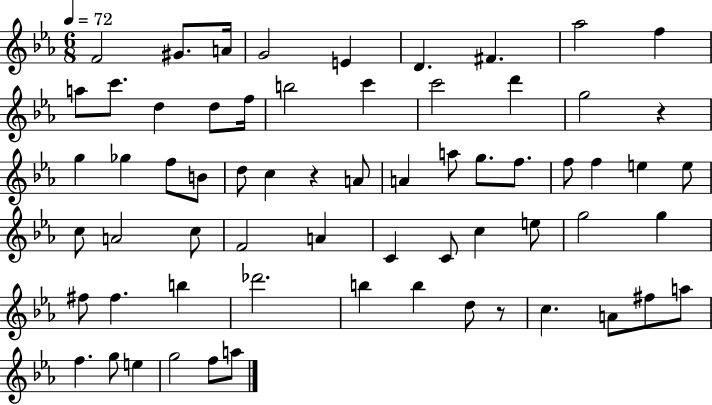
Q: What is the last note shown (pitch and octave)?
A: A5